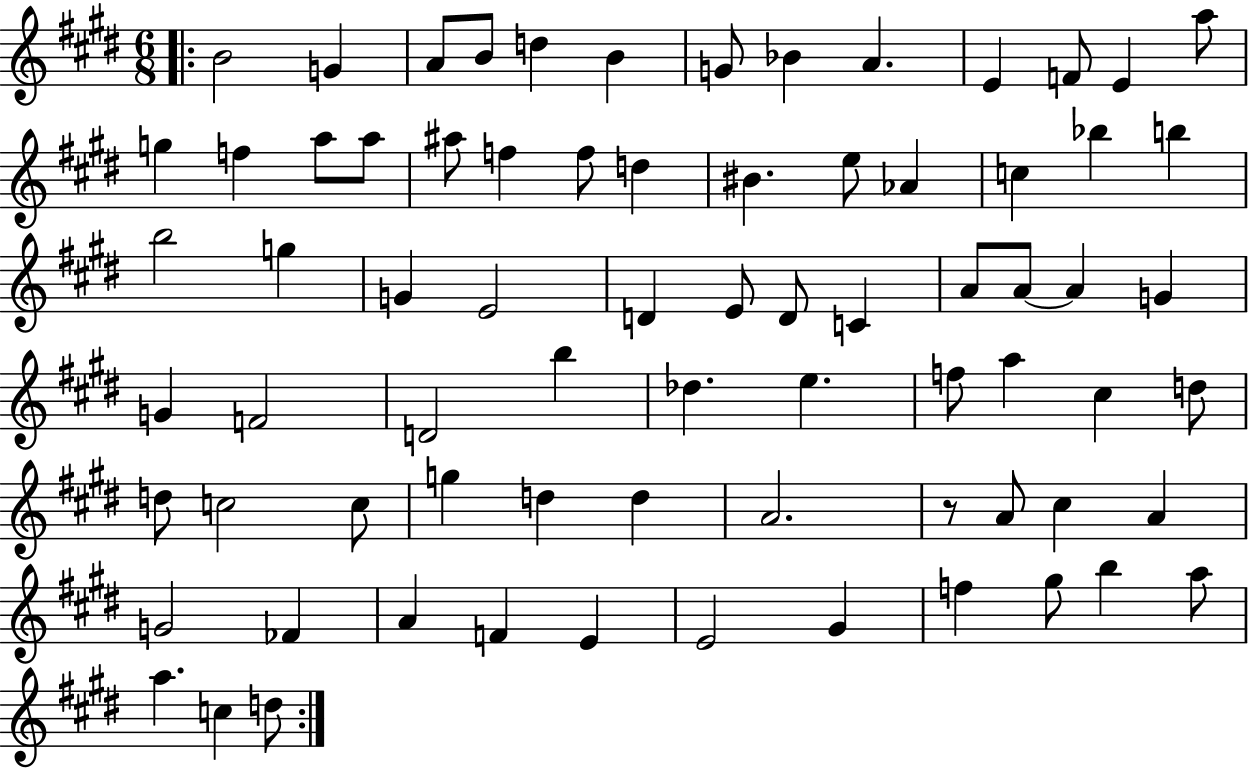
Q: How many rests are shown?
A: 1